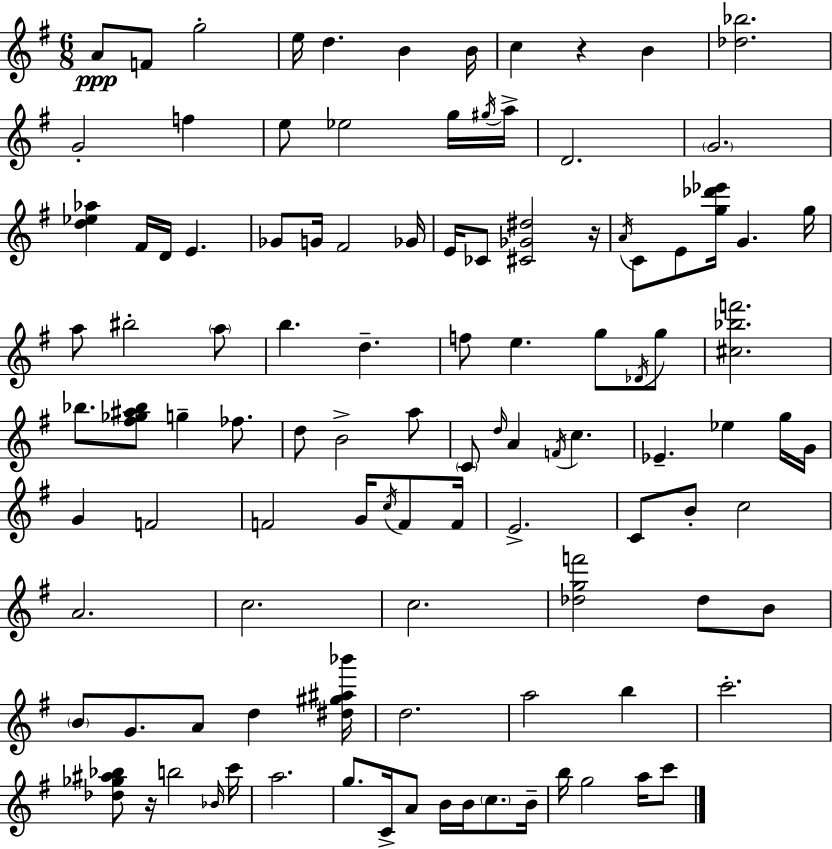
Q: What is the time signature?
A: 6/8